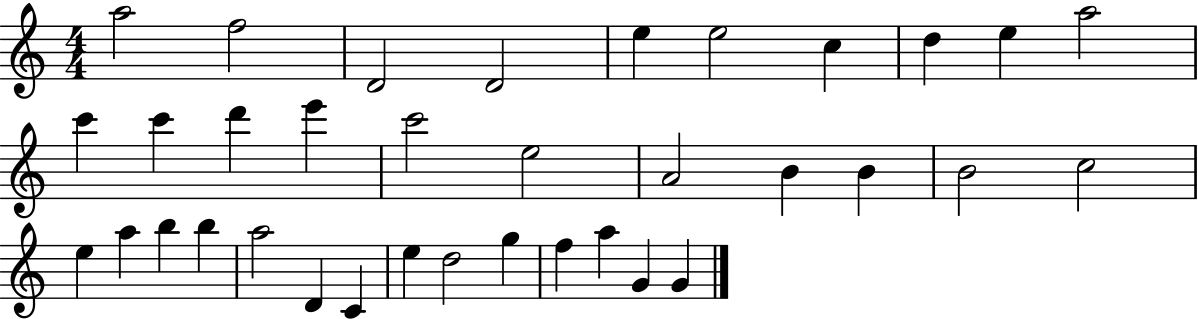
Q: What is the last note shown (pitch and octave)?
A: G4